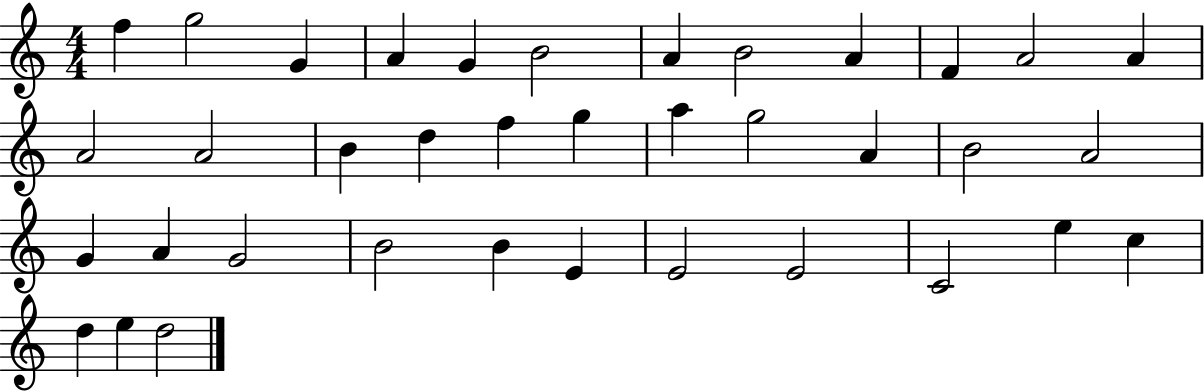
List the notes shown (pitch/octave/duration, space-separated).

F5/q G5/h G4/q A4/q G4/q B4/h A4/q B4/h A4/q F4/q A4/h A4/q A4/h A4/h B4/q D5/q F5/q G5/q A5/q G5/h A4/q B4/h A4/h G4/q A4/q G4/h B4/h B4/q E4/q E4/h E4/h C4/h E5/q C5/q D5/q E5/q D5/h